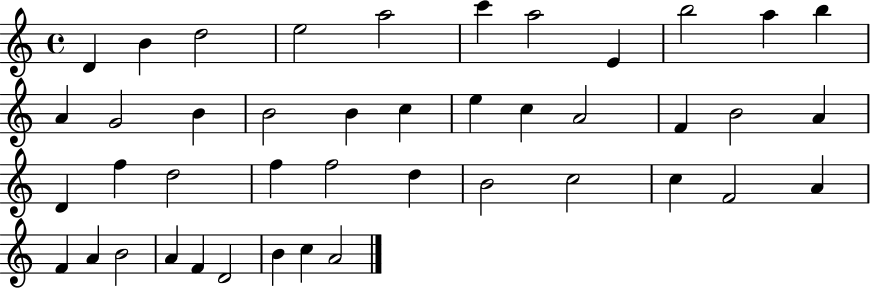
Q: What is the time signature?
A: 4/4